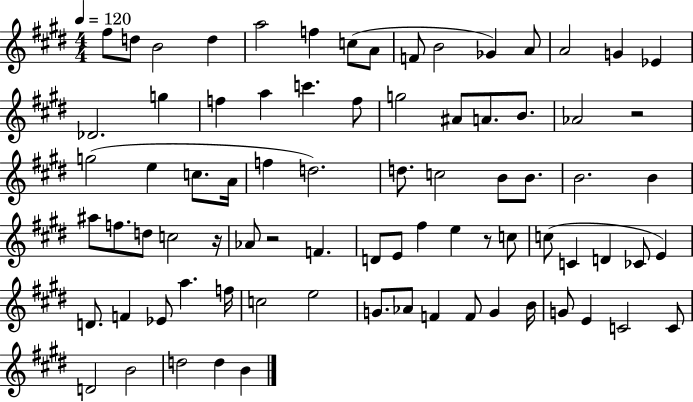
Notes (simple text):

F#5/e D5/e B4/h D5/q A5/h F5/q C5/e A4/e F4/e B4/h Gb4/q A4/e A4/h G4/q Eb4/q Db4/h. G5/q F5/q A5/q C6/q. F5/e G5/h A#4/e A4/e. B4/e. Ab4/h R/h G5/h E5/q C5/e. A4/s F5/q D5/h. D5/e. C5/h B4/e B4/e. B4/h. B4/q A#5/e F5/e. D5/e C5/h R/s Ab4/e R/h F4/q. D4/e E4/e F#5/q E5/q R/e C5/e C5/e C4/q D4/q Cb4/e E4/q D4/e. F4/q Eb4/e A5/q. F5/s C5/h E5/h G4/e. Ab4/e F4/q F4/e G4/q B4/s G4/e E4/q C4/h C4/e D4/h B4/h D5/h D5/q B4/q